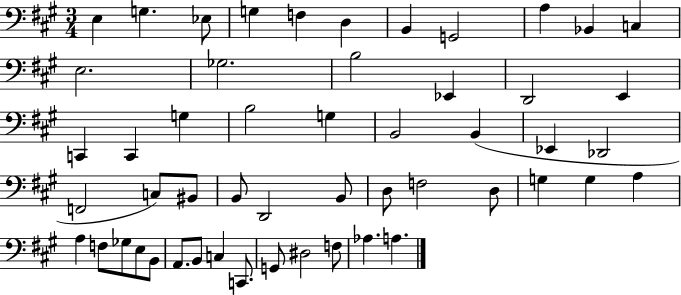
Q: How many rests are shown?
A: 0